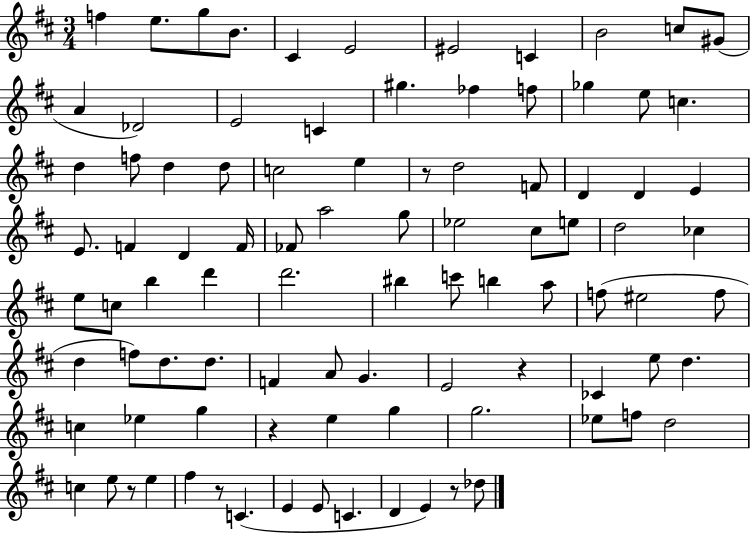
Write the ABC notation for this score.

X:1
T:
M:3/4
L:1/8
K:D
=f2 e3/2 g B3/2 | C2 E4 | ^E4 =C2 | B4 =c (^G |
A2 _D4) | E4 =C2 | ^g3 _f2 =f | _g2 e =c3 |
d2 =f d2 d | =c4 e2 | z d4 =F | D2 D2 E2 |
E3/2 =F2 D2 =F/2 | _F a4 g | _e4 c =e | d4 _c2 |
e =c b2 d'2 | d'6 | ^b2 =c' =b2 a | (=f ^e4 =f |
d2 =f) d3/2 d3/2 | =F2 A G3 | E4 z2 | _C2 e d3 |
=c2 _e2 g2 | z2 e2 g2 | g6 | _e =f d4 |
=c2 e z e2 | f2 z (=C3 | E2 E =C3 | D2 E2) z _d |]